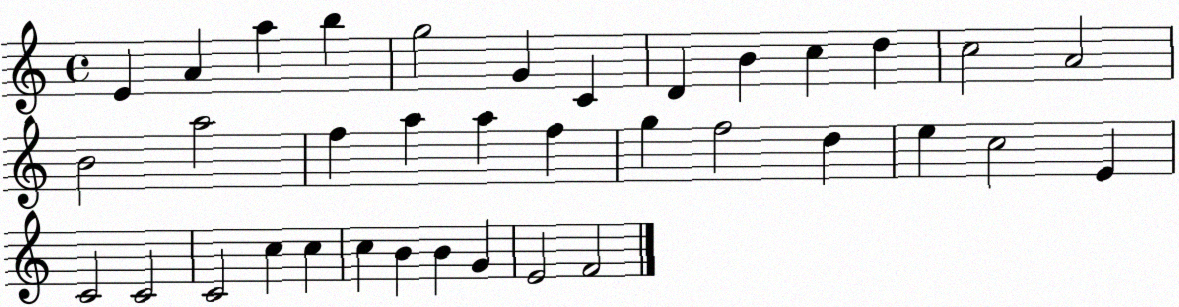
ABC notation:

X:1
T:
M:C
L:1/8
K:C
E2 A2 a2 b2 | g4 G2 C2 | D2 B2 c2 d2 | c4 A4 |
B4 a4 | f2 a2 a2 f2 | g2 f4 d2 | e2 c4 E2 |
C4 C4 | C4 c2 c2 | c2 B2 B2 G2 | E4 F4 |]